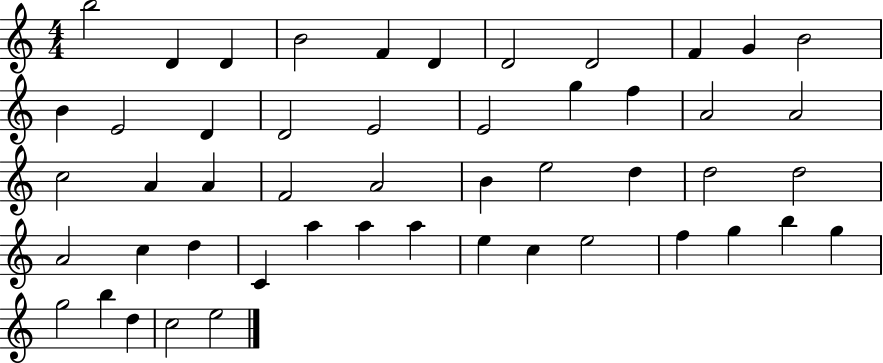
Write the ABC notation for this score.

X:1
T:
M:4/4
L:1/8
K:C
b4 D2 D2 | B4 F2 D2 | D4 D4 | F2 G2 B4 |
B2 E4 D2 | D4 E4 | E4 g2 f2 | A4 A4 |
c4 A2 A2 | F4 A4 | B2 e4 d2 | d4 d4 |
A4 c2 d2 | C2 a2 a2 a2 | e2 c2 e4 | f2 g2 b2 g2 |
g4 b2 d2 | c4 e4 |]